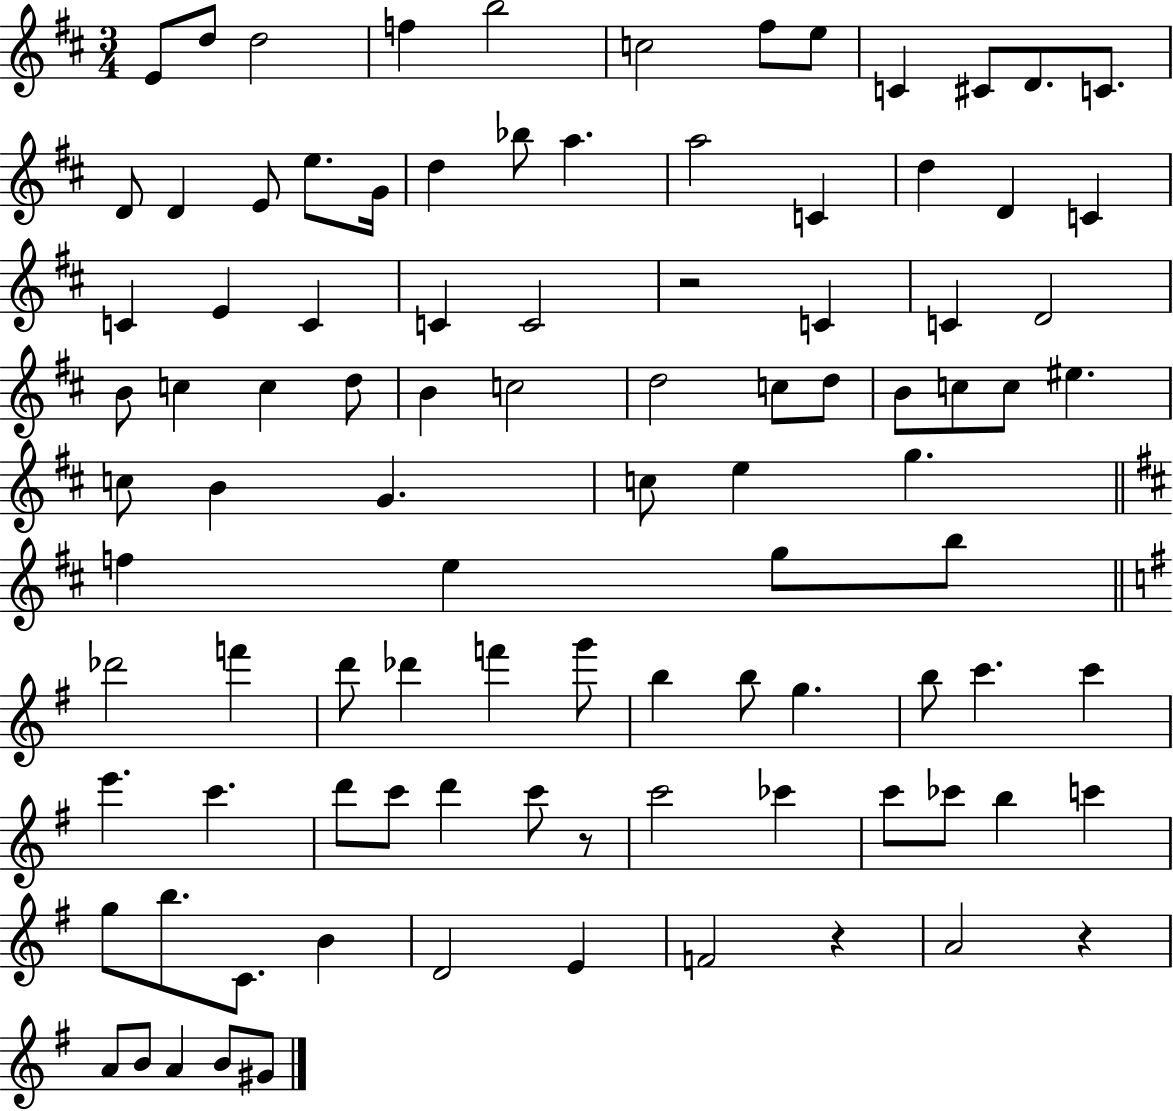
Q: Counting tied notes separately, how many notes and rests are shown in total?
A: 97